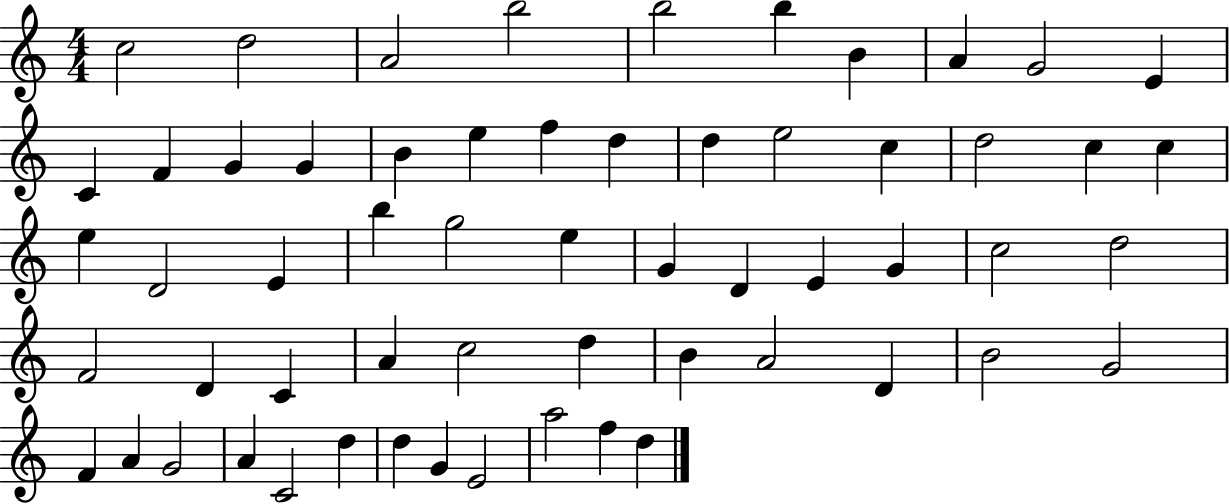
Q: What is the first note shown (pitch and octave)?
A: C5